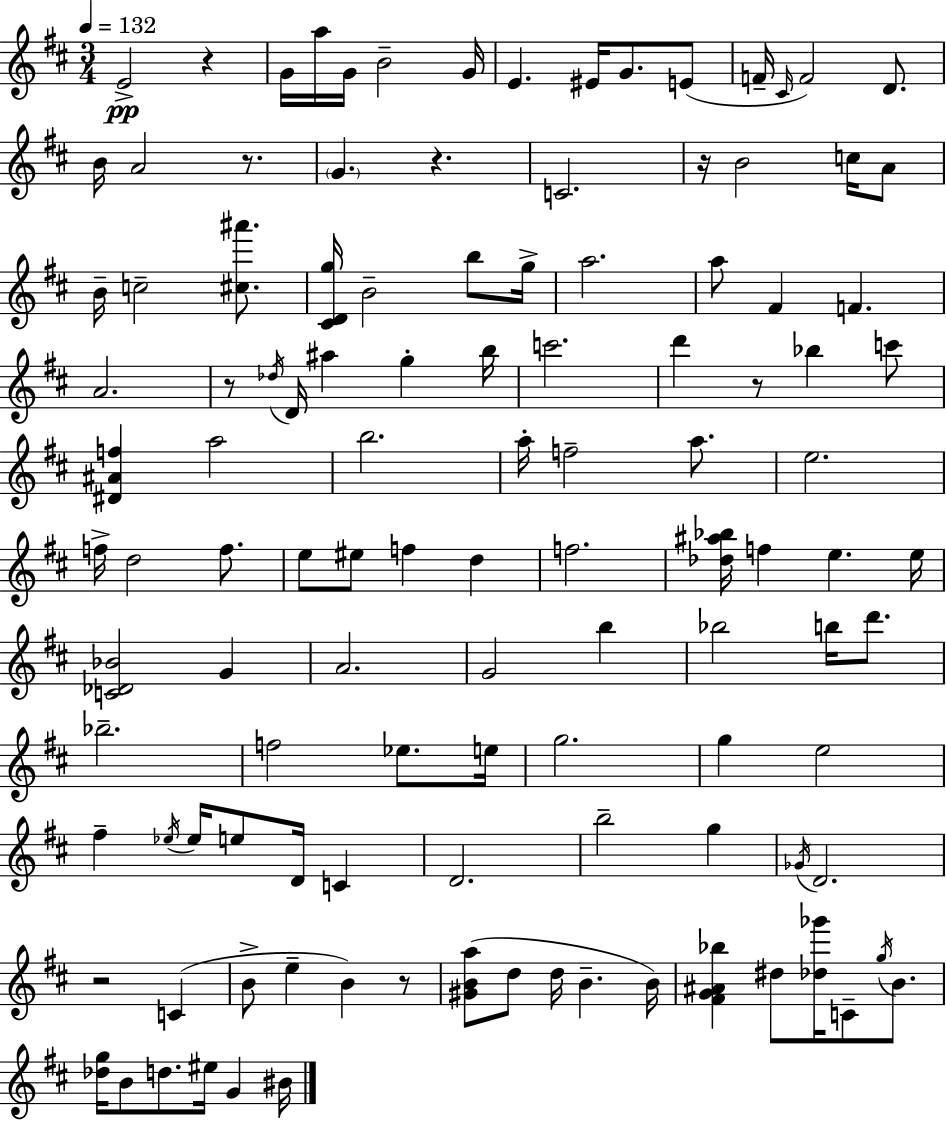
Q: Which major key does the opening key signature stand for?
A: D major